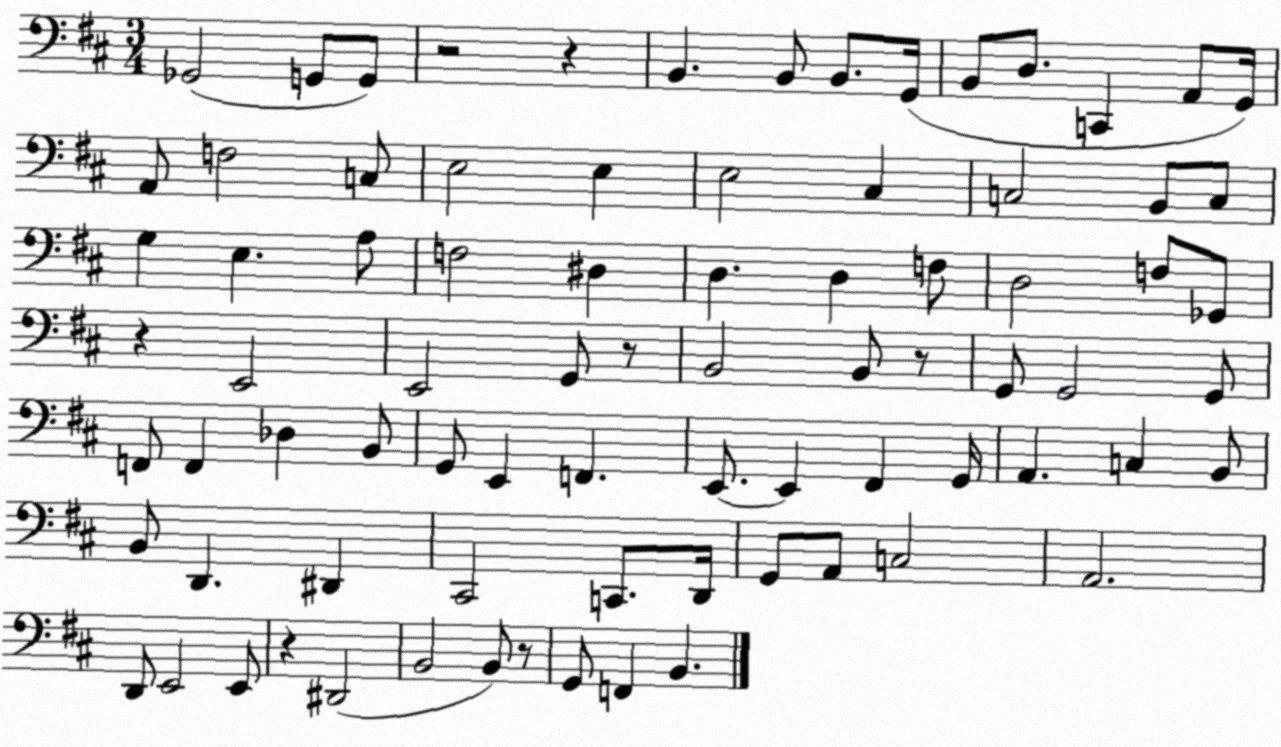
X:1
T:
M:3/4
L:1/8
K:D clef=bass
(_G,,4 =G,, =G,,) | z4 z2 | B,,3 B,, B,,3/2 (G,,/2 | B,, D,3/2 =C,,2 A,, G,,/2) |
A,, =F,4 =C, | E,4 E,2 | E,4 C,2 | =C,4 B,, =C, |
G,2 E,3 A, | =F,4 ^D,2 | D,3 D,2 =F, | D,4 =F, _G,, |
z2 E,,4 | E,,4 G,, z | B,,4 B,, z | G,, G,,4 G,, |
=F,, =F,,2 _D,2 B,, | G,, E,,2 =F,,3 | E,,3/2- E,,2 F,,2 G,,/2 | A,,3 =C,2 B,, |
B,, D,,3 ^D,,2 | C,,4 =C,,3/2 D,,/2 | G,, A,, =C,4 | A,,6 |
D,, E,,4 E,, | z2 (^D,,4 | B,,4 B,,) z | G,, =F,,2 B,,3 |]